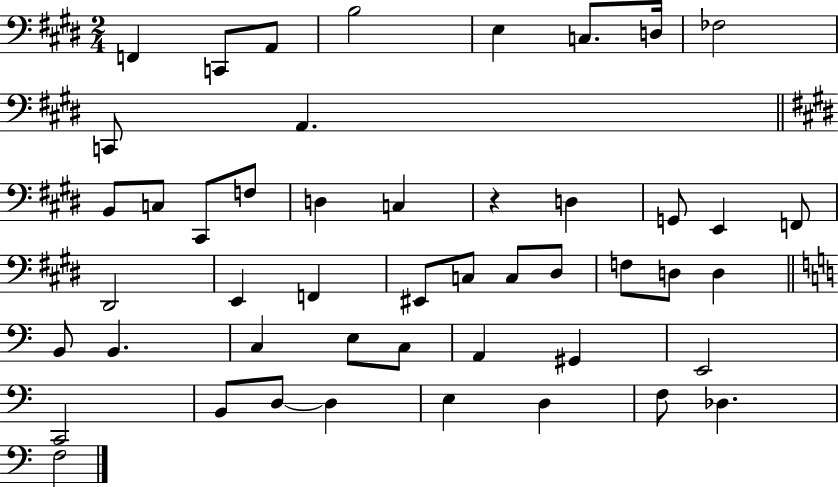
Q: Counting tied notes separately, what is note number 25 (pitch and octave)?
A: C3